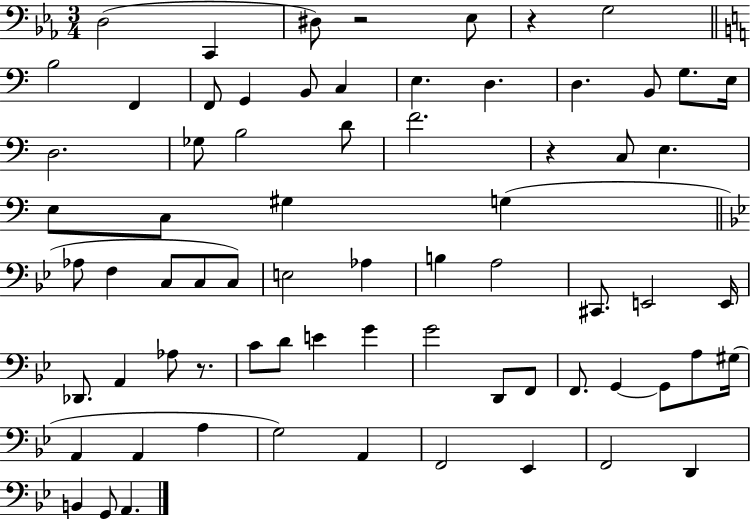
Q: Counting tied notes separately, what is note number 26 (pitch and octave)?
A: C3